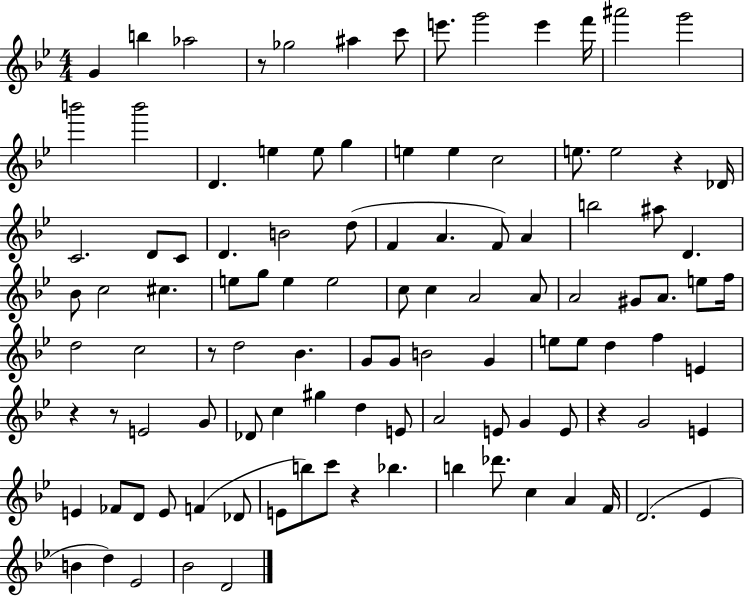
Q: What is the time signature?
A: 4/4